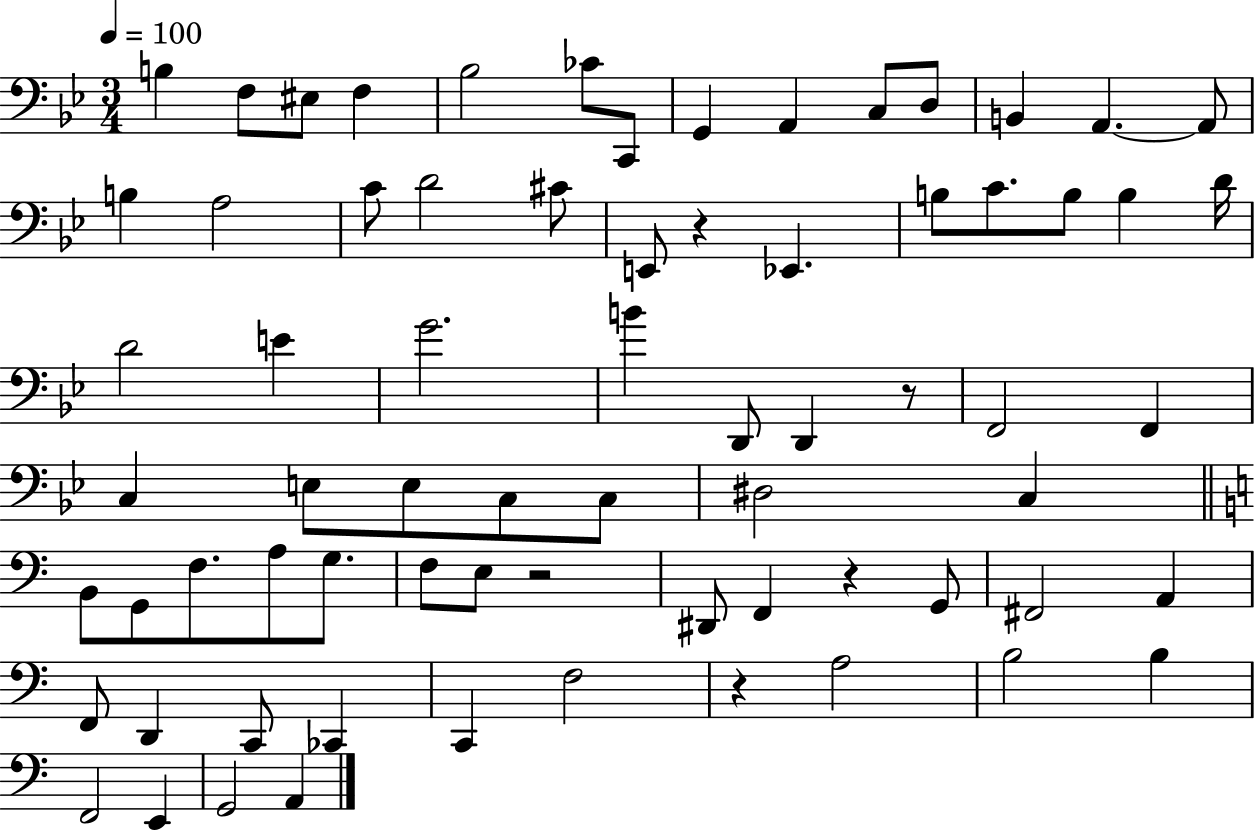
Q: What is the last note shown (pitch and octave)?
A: A2